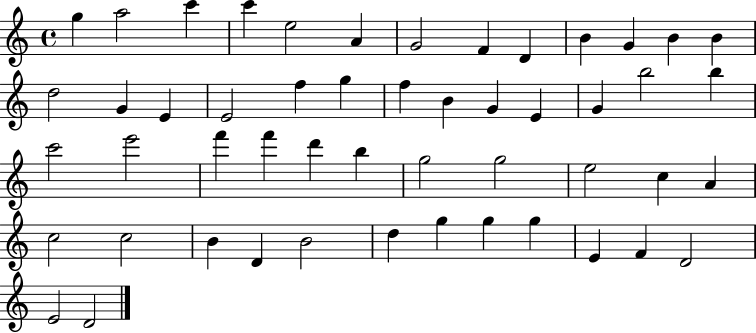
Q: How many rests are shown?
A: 0